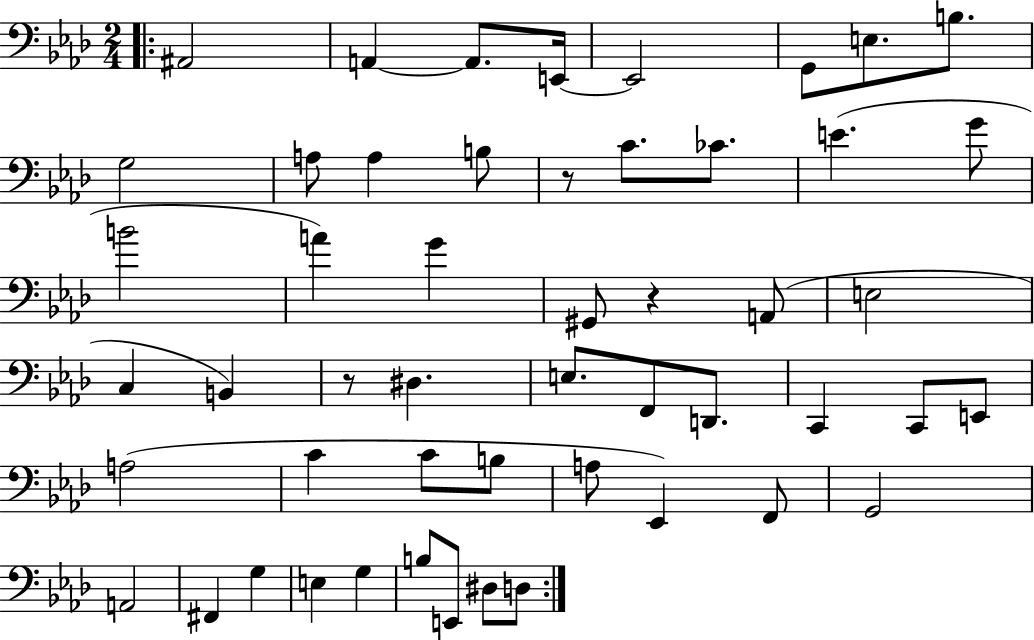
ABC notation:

X:1
T:
M:2/4
L:1/8
K:Ab clef=bass
|: ^A,,4 | =A,,2- =A,,3/2 =E,,/2- | =E,,4 | G,, =E,3/2 =B,3/2 |
G,4 | =A, =A,2 =B, | z C3/2 _C3/2 | (=E3 G |
=B4 | =A2) G2 | ^G,, z2 (=A,, | =E,4 |
C,2 =B,,2) | z ^D,3 | =E,3/2 F,, =D,,3/2 | C,,2 C,, =E,, |
(=A,4 | C2 C =B, | =A, E,,2) F,, | G,,4 |
=A,,4 | ^F,,2 G,2 | =E,2 G,2 | =B, =E,, ^D, =D, :|